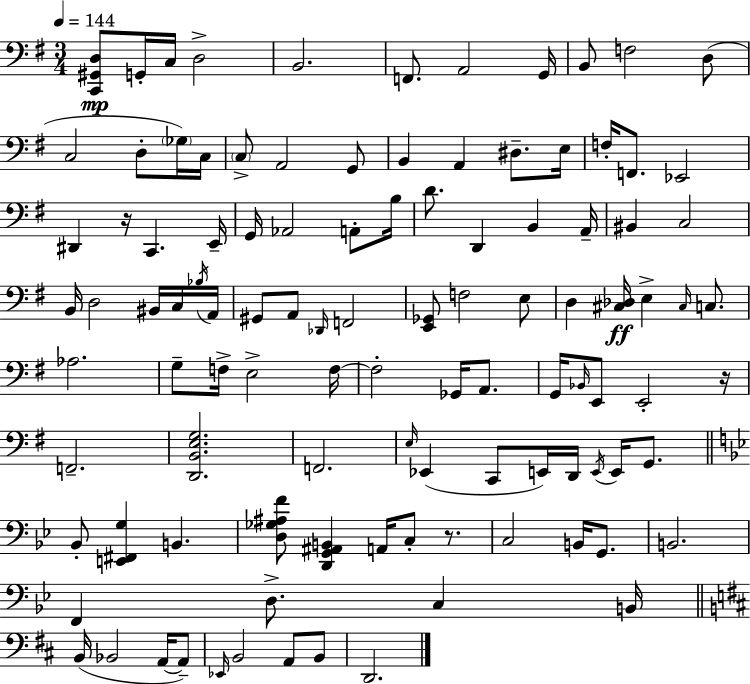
X:1
T:
M:3/4
L:1/8
Q:1/4=144
K:G clef=bass
!mp![C,,^G,,D,] .=G,,/2 C,/2 !accent!D,4 | B,,6 | =F,,3/2 A,,4 G,,/2 | B,, =F,4 (D, |
C,4 .D, _G,/2) C,/2 | !accent!C, A,,4 G,, | B,,2 A,,2 !tenuto!^D,3/2 E,/2 | .=F,/2 =F,,3/2 _E,,4 |
^D,,2 z/2 C,,3 !tenuto!E,,/2 | G,,/2 _A,,4 .=A,, B,/2 | D3/2 D,,2 B,,2 !tenuto!A,,/2 | ^B,,2 C,4 |
B,,/2 D,4 ^B,,/2 C,/2 {/_B,/2} A,,/2 | ^G,, A,, {_D,,/2} =F,,4 | [E,,_G,,] =F,4 E, | D,2 !ff![^C,_D,]/2 !accent!E,2 {^C,/2} =C,3/2 |
_A,6 | !tenuto!G, !accent!=F,/2 !accent!E,4 =F,/2- | .=F,4 _G,,/2 A,,3/2 | G,,/2 {_B,,/2} E,, .E,,4 z/2 |
!tenuto!=F,,6 | [D,,B,,E,G,]6 | =F,,6 | {E,/2} (_E,,2 C,, =E,,/2) D,,/2 {/=E,,/2} =E,,/2 G,,3/2 ||
K:Bb clef=bass
.B,, [=E,,^F,,G,]2 =B,,3 | [D,_G,^A,F] [D,,=G,,^A,,=B,,]2 =A,,/2 .C, z3/2 | C,4 =B,,/2 G,,3/2 | =B,,6 |
F,,2 !accent!D,3/2 C,2 =B,,/2 ||
K:D clef=bass
(B,,/2 _B,,4 A,,/2- !tenuto!A,,) | {_E,,/2} B,,4 A,, B,, | D,,6 |]